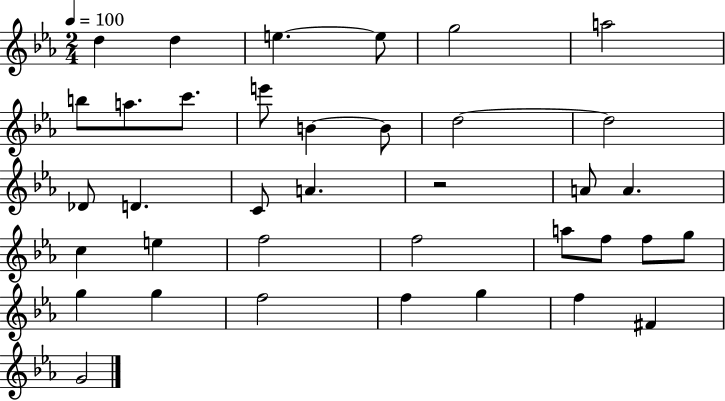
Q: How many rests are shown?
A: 1